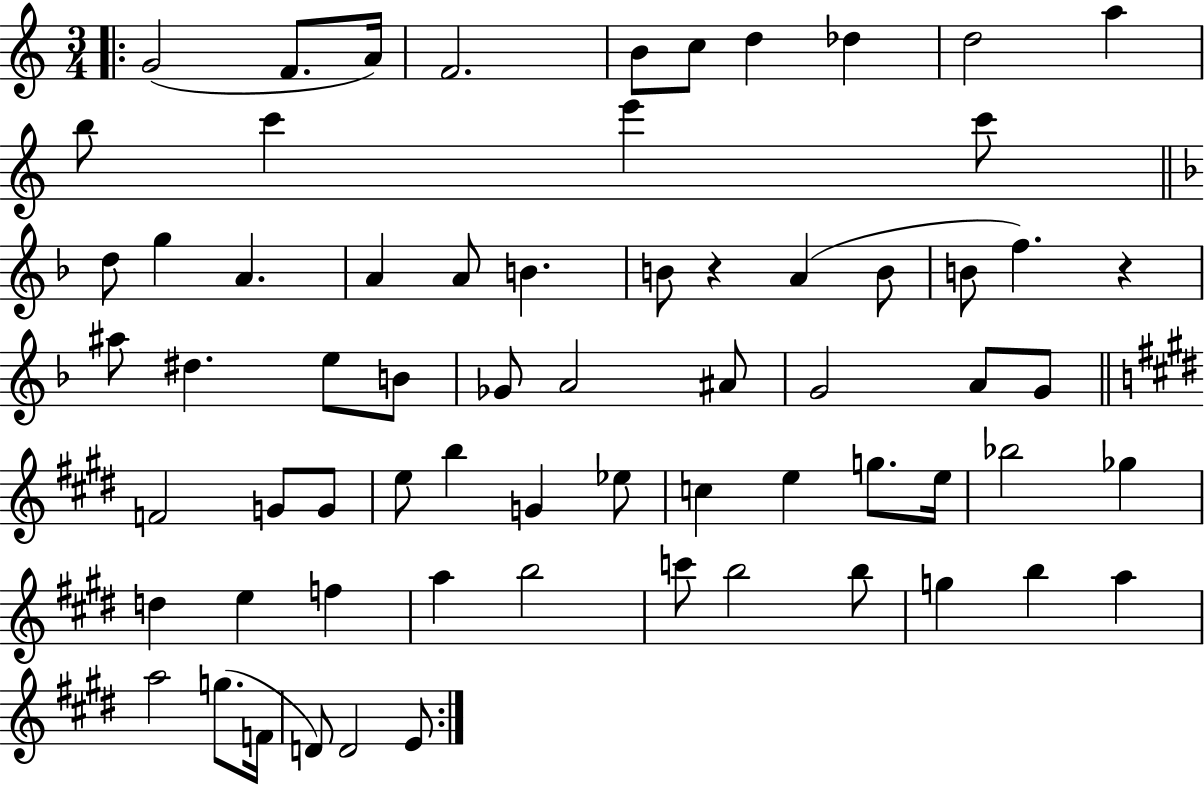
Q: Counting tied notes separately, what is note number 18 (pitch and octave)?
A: A4